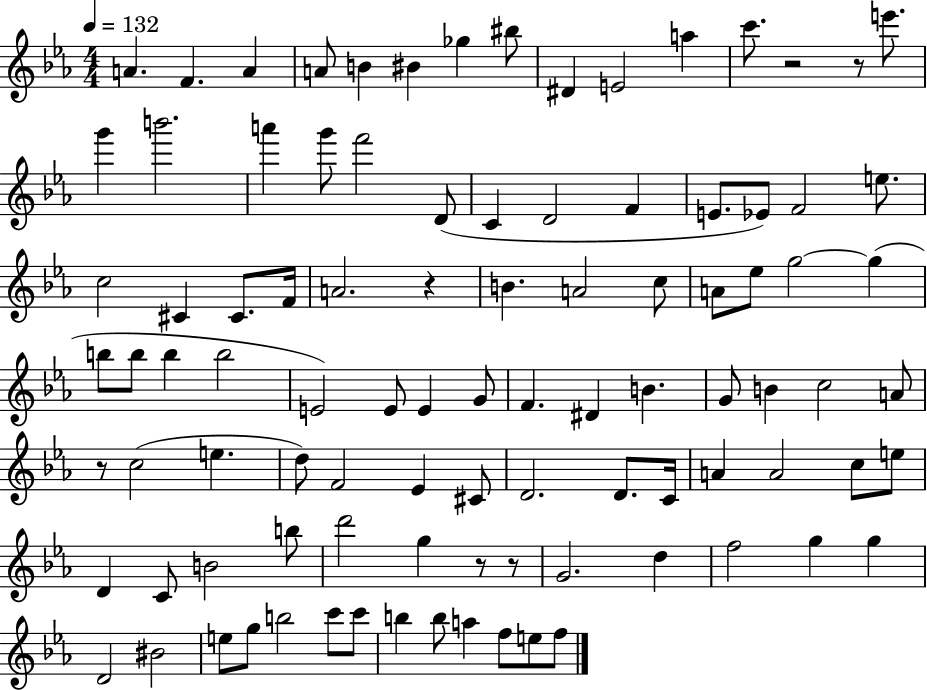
X:1
T:
M:4/4
L:1/8
Q:1/4=132
K:Eb
=A3 F3 =A2 | =A =B2 ^B2 _g2 ^b | ^D2 =E4 =a2 | c'3/2 z4 z =e'3/2 |
g'2 =b'6 | =a'2 g' f'4 (D | C2 D4 F2 | =E3/2 _E) F4 =e3/2 |
c4 ^C2 ^C3/2 F/2 | =A6 z2 | =B3 =A4 c | =A e g4- (g2 |
=b =b =b2 =b4 | =E4) =E =E2 G | F3 ^D2 =B3 | G =B2 c4 =A |
z (c4 =e3 | d) F4 E2 ^C | D6 D3/2 C/2 | =A2 =A4 c =e |
D2 C =B4 =b | d'4 g2 z z | G6 d2 | f4 g2 g2 |
D4 ^B4 | =e g =b4 c' c' | =b2 =b =a2 f =e f |]